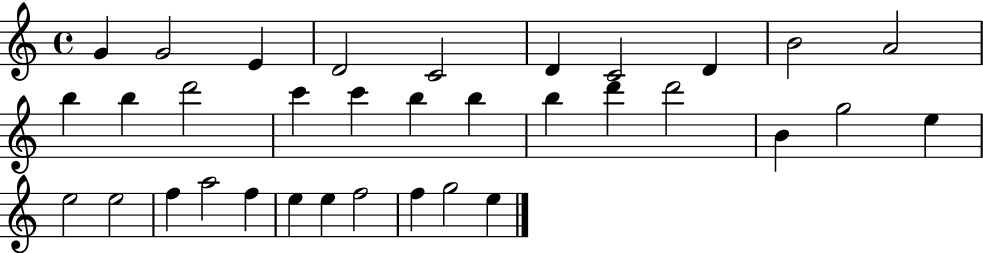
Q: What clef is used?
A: treble